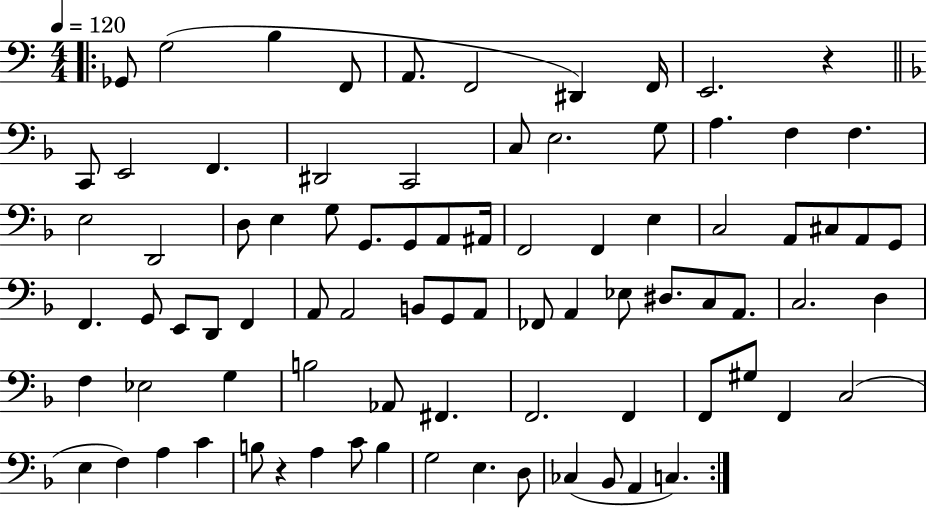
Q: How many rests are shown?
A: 2